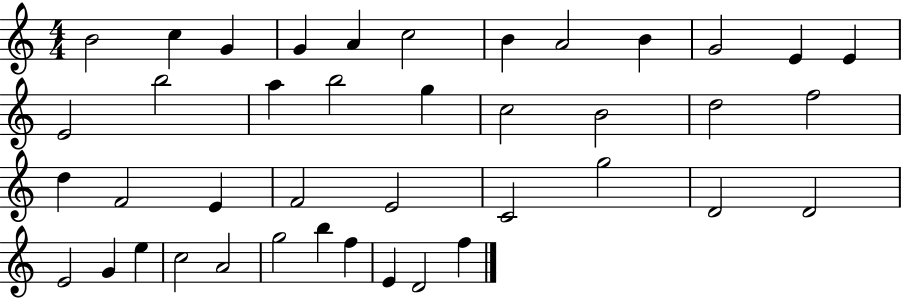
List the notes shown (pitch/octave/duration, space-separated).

B4/h C5/q G4/q G4/q A4/q C5/h B4/q A4/h B4/q G4/h E4/q E4/q E4/h B5/h A5/q B5/h G5/q C5/h B4/h D5/h F5/h D5/q F4/h E4/q F4/h E4/h C4/h G5/h D4/h D4/h E4/h G4/q E5/q C5/h A4/h G5/h B5/q F5/q E4/q D4/h F5/q